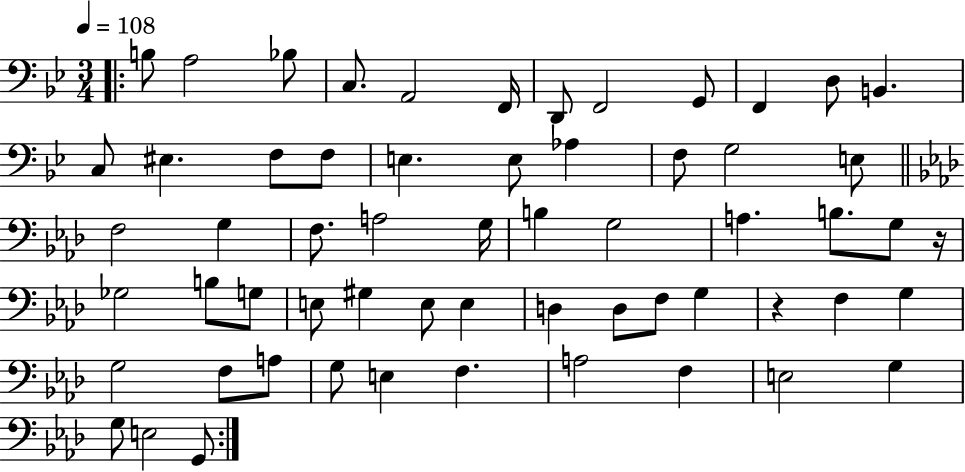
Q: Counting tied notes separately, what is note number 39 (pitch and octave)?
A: E3